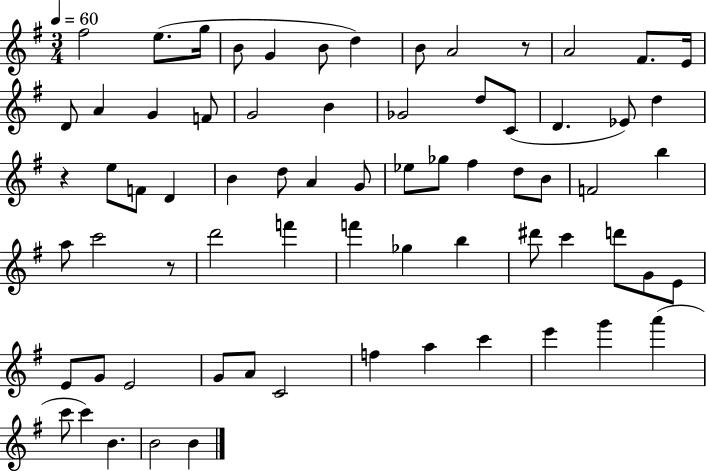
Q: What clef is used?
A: treble